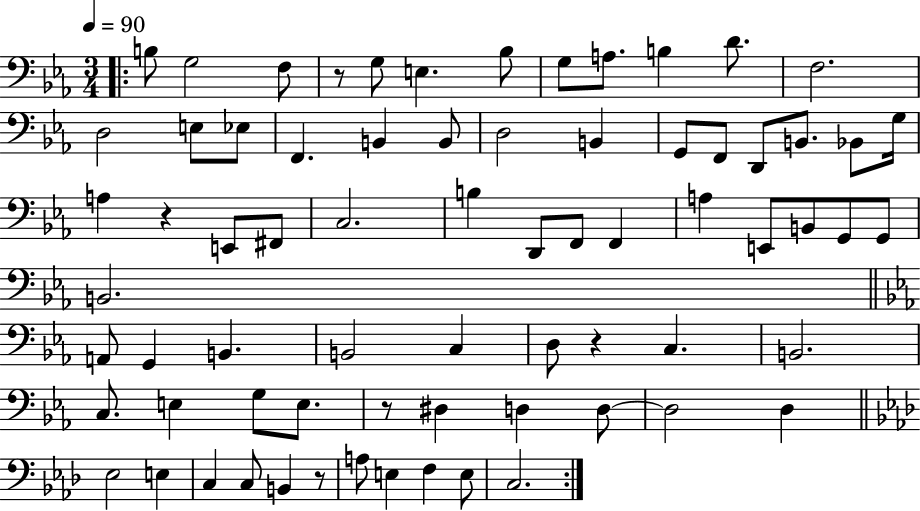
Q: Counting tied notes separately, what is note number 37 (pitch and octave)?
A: G2